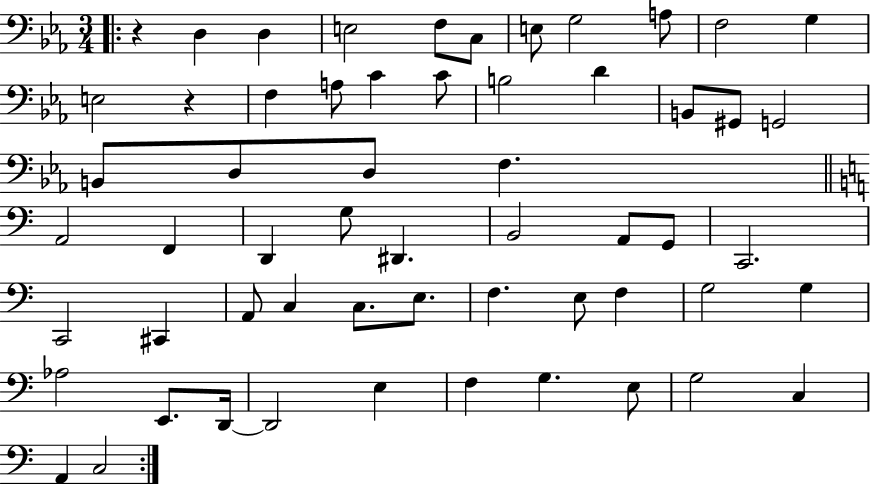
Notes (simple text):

R/q D3/q D3/q E3/h F3/e C3/e E3/e G3/h A3/e F3/h G3/q E3/h R/q F3/q A3/e C4/q C4/e B3/h D4/q B2/e G#2/e G2/h B2/e D3/e D3/e F3/q. A2/h F2/q D2/q G3/e D#2/q. B2/h A2/e G2/e C2/h. C2/h C#2/q A2/e C3/q C3/e. E3/e. F3/q. E3/e F3/q G3/h G3/q Ab3/h E2/e. D2/s D2/h E3/q F3/q G3/q. E3/e G3/h C3/q A2/q C3/h